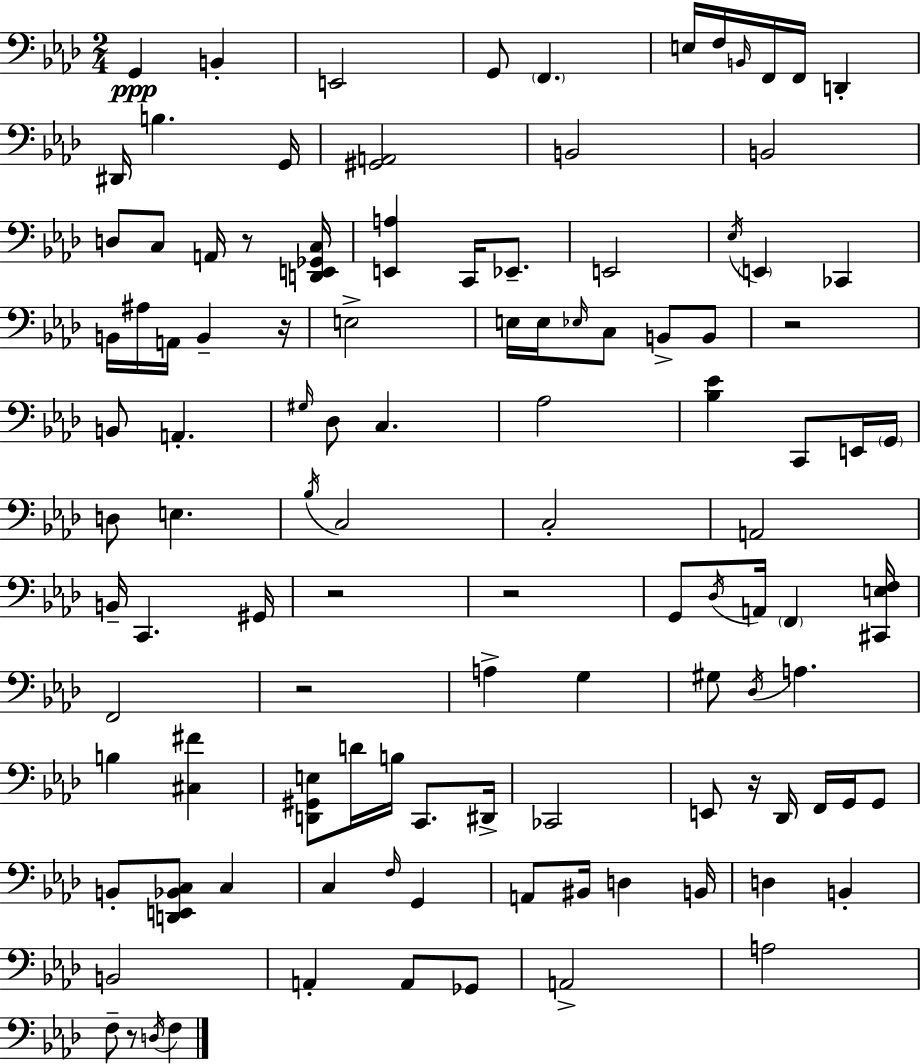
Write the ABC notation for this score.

X:1
T:
M:2/4
L:1/8
K:Ab clef=bass
!ppp!G,,2 .=B,,2 | =E,,4 | G,, F,,3 | =E,/2 F,/2 {=B,,/2} F,,/2 F,,/2 .=D,,2 |
^D,,/2 =B,3 G,,/2 | [^G,,=A,,]4 | =B,,4 | =B,,4 |
=D, C, =A,,/2 z [=D,,=E,,_G,,C,]/2 | [=E,,=A,]2 C,,/2 !tenuto!_E,,3/2 | =E,,4 | {/E,/2} =E,,2 _C,,2 |
=B,,/2 ^A,/2 =A,,/2 !tenuto!=B,,2 z/2 | !accent!=E,4 | =E,/2 =E,/2 {_E,/2} C, !accent!=B,, =B,, | z4 |
=B,, .=A,,3 | {^G,/2} D, C,3 | A,4 | [B,E]2 C,, =E,,/2 G,,/2 |
=D, =E,3 | {/B,/2} C,4 | .C,4 | =A,,4 |
!tenuto!=B,,/2 C,,3 ^G,,/2 | z4 | z4 | G,, {/D,/2} =A,,/2 F,,2 [^C,,=E,F,]/2 |
F,,4 | z4 | !accent!=A,2 G,2 | ^G, {/D,/2} =A,3 |
=B,2 [^C,^F]2 | [=D,,^G,,=E,] =D/2 =B,/2 C,,3/2 !accent!^D,,/2 | _C,,4 | =E,, z/2 D,,/2 F,,/2 G,,/2 G,, |
.=B,, [=D,,=E,,_B,,C,] C,2 | C,2 {F,/2} G,,2 | =A,, ^B,,/2 =D,2 =B,,/2 | =D,2 .=B,,2 |
=B,,4 | .=A,,2 =A,, _G,, | !accent!=A,,4 | =A,4 |
!tenuto!F, z {/=D,/2} F,2 |]